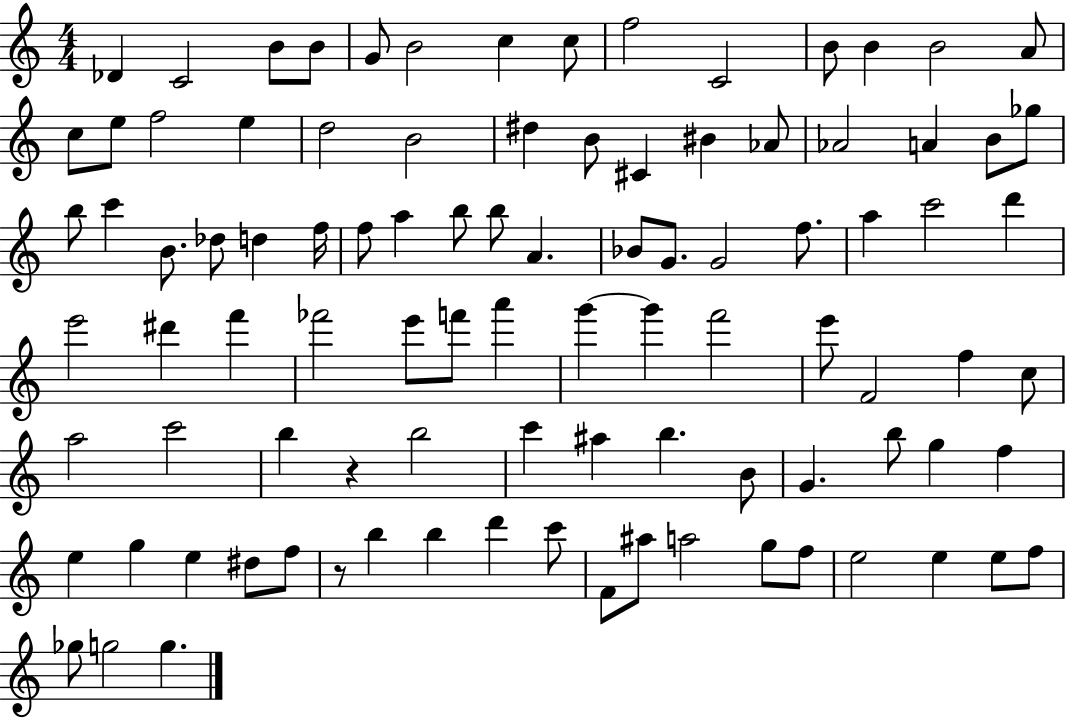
Db4/q C4/h B4/e B4/e G4/e B4/h C5/q C5/e F5/h C4/h B4/e B4/q B4/h A4/e C5/e E5/e F5/h E5/q D5/h B4/h D#5/q B4/e C#4/q B#4/q Ab4/e Ab4/h A4/q B4/e Gb5/e B5/e C6/q B4/e. Db5/e D5/q F5/s F5/e A5/q B5/e B5/e A4/q. Bb4/e G4/e. G4/h F5/e. A5/q C6/h D6/q E6/h D#6/q F6/q Fb6/h E6/e F6/e A6/q G6/q G6/q F6/h E6/e F4/h F5/q C5/e A5/h C6/h B5/q R/q B5/h C6/q A#5/q B5/q. B4/e G4/q. B5/e G5/q F5/q E5/q G5/q E5/q D#5/e F5/e R/e B5/q B5/q D6/q C6/e F4/e A#5/e A5/h G5/e F5/e E5/h E5/q E5/e F5/e Gb5/e G5/h G5/q.